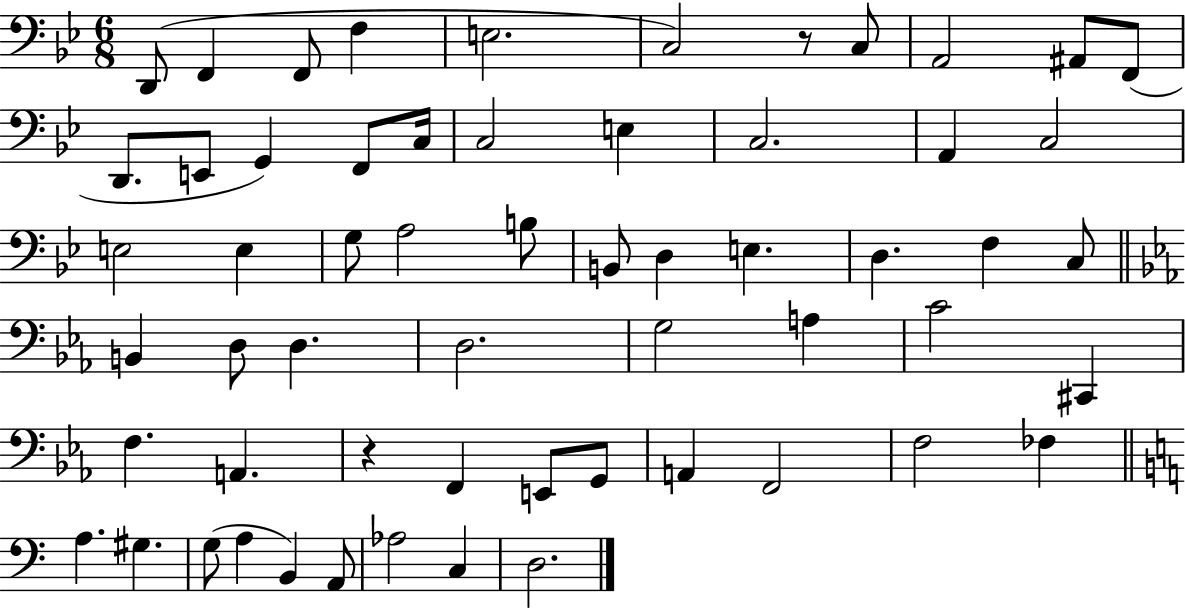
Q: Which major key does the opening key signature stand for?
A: Bb major